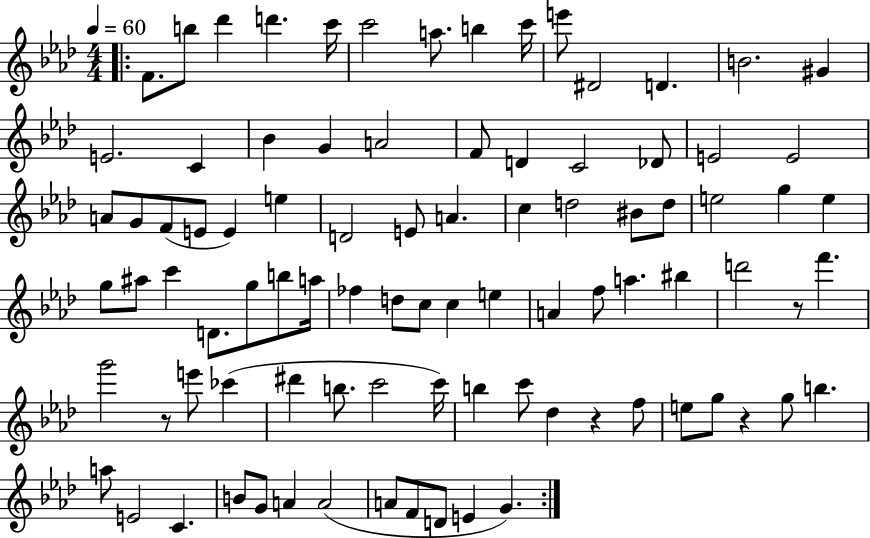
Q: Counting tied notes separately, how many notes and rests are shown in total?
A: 90